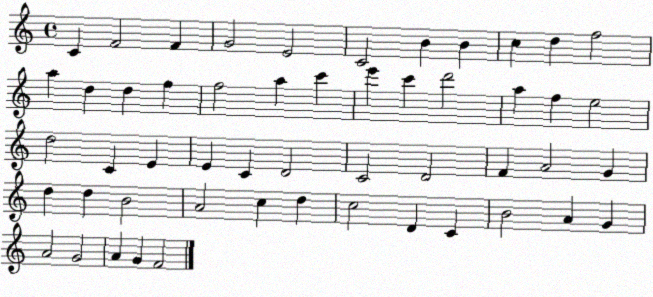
X:1
T:
M:C
L:1/8
K:C
C2 F4 F2 | G4 E4 | C4 B2 B2 | c2 d2 f4 |
a2 d2 d2 f2 | f4 a2 c'2 | e'2 c'2 d'4 | a2 f2 e4 |
d4 C2 E2 | E2 C2 D4 | C4 D4 | F2 A4 G2 |
d2 d2 B4 | A4 c2 d2 | c4 D2 C2 | B4 A2 G2 |
A4 G4 | A2 G2 F4 |]